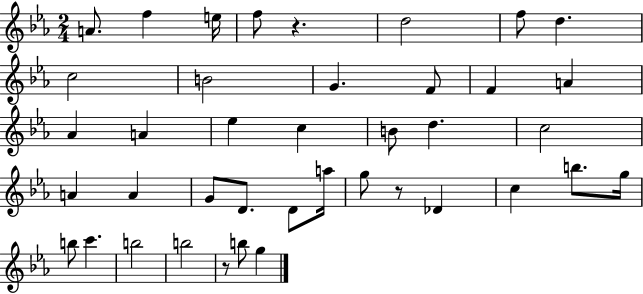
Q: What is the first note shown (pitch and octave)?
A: A4